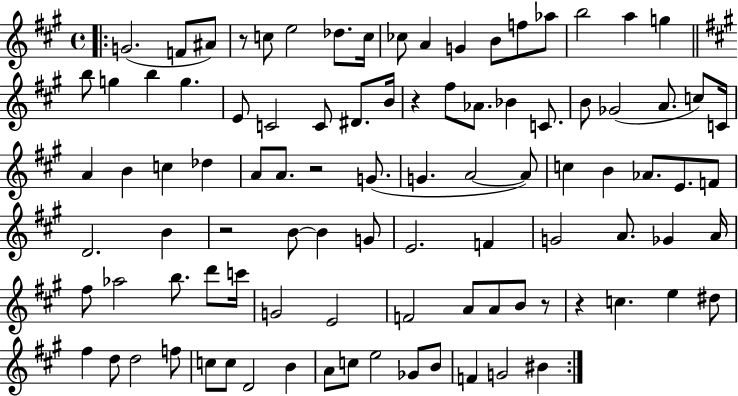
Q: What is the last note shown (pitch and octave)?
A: B#4